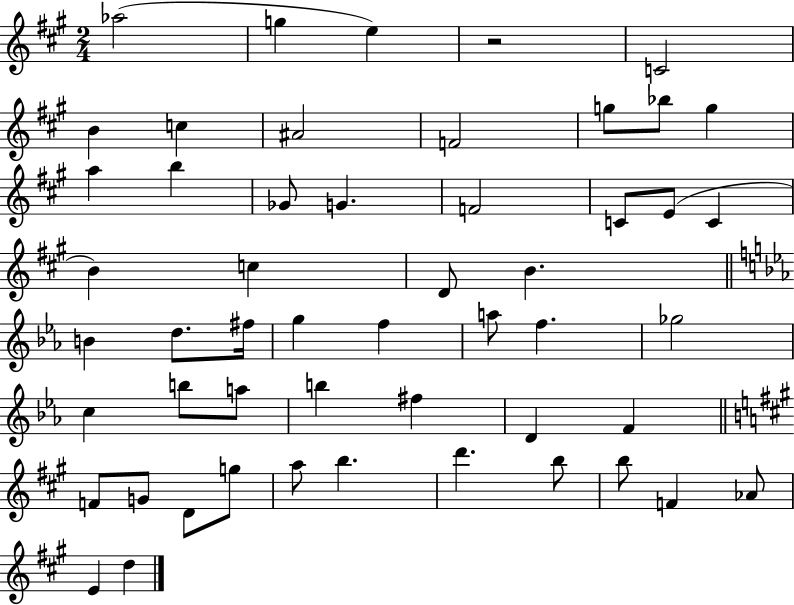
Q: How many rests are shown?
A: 1